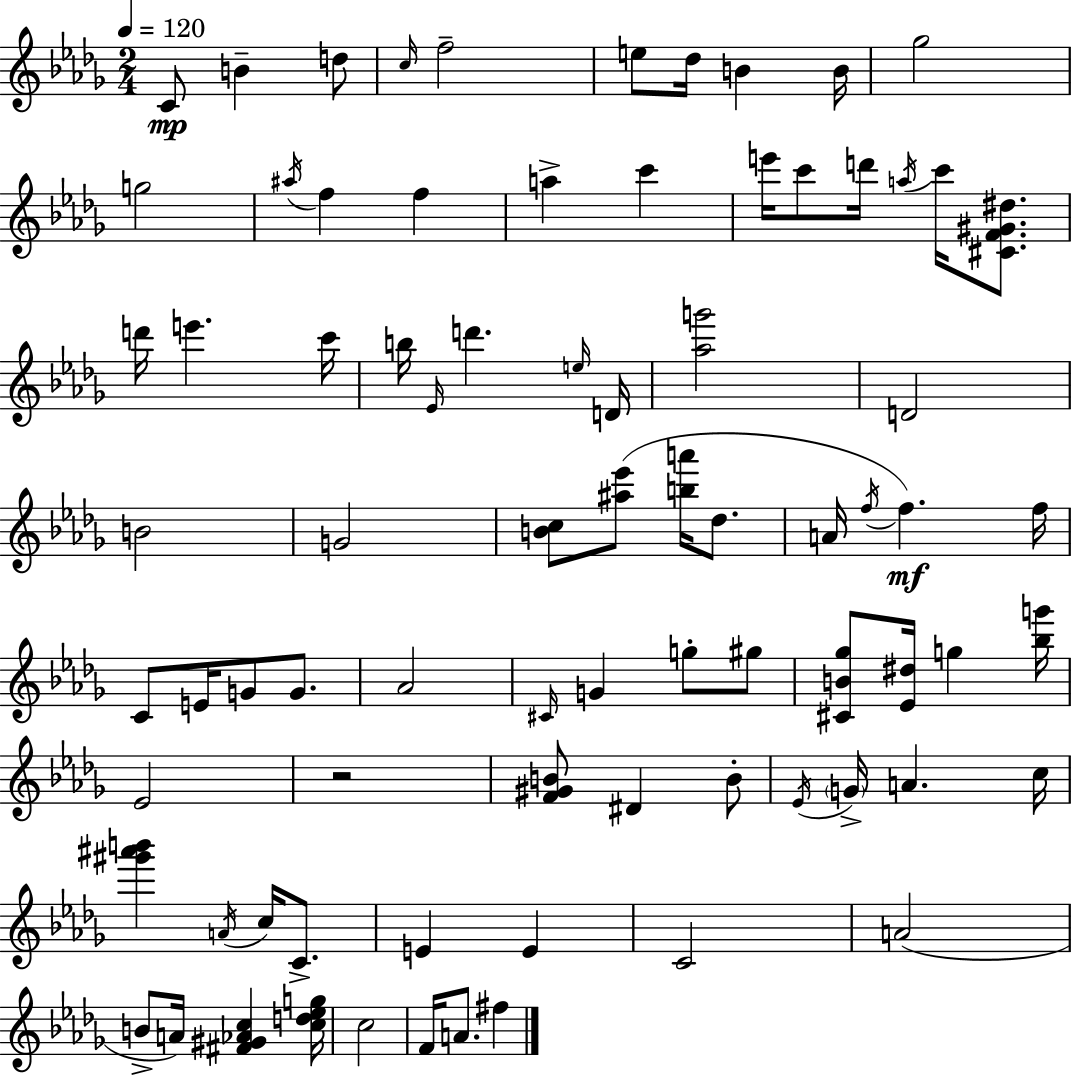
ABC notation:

X:1
T:
M:2/4
L:1/8
Q:1/4=120
K:Bbm
!mp!C !tenuto!=B2 =d | {c/2} !tenuto!f4 | =e d/2 =B2 =B/2 | g4 |
=g4 | {/^a/2} f2 f2 | !accent!=a2 c'2 | =e'/2 c' =d'/2 {/=a/2} c'/2 [^CF^G^d]3/2 |
=d'/2 =e'3 c'/2 | =b/2 {E/2} =d'3 {=e/2} =D/2 | [a=g']4 | =D4 |
=B4 | =G4 | [=Bc] ([^ae'] [=b=a']/2 d3/2 | =A/2 {/f/2} !mf!f3) f/2 |
C =E/2 =G =G3/2 | A4 | {^C/2} =G2 .=g ^g | [^C=Bg] [E^d]/2 =g2 [_b=g']/2 |
E4 | z4 | [F^G=B] ^D2 .=B | {/E/2} !accent!=G/2 =A3 c/2 |
[^g'^a'=b']2 {/=A/2} c/2 !accent!C3/2 | =E2 =E2 | C4 | (=A4 |
!accent!=B =A/2) [^F^G_Ac]2 [c=de=g]/2 | c4 | F/2 =A3/2 ^f2 |]